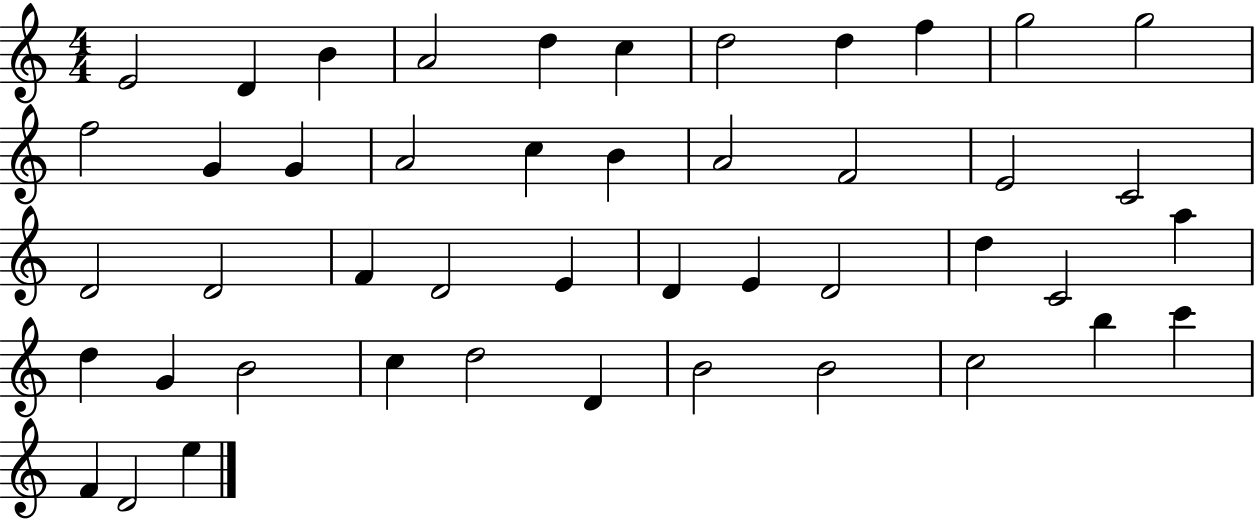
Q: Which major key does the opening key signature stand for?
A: C major